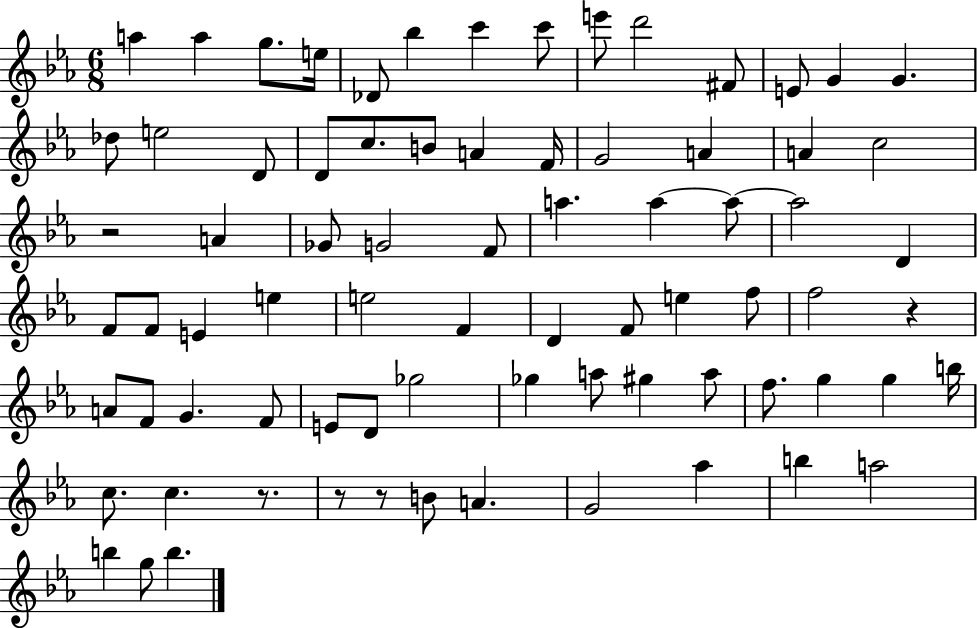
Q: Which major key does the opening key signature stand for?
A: Eb major